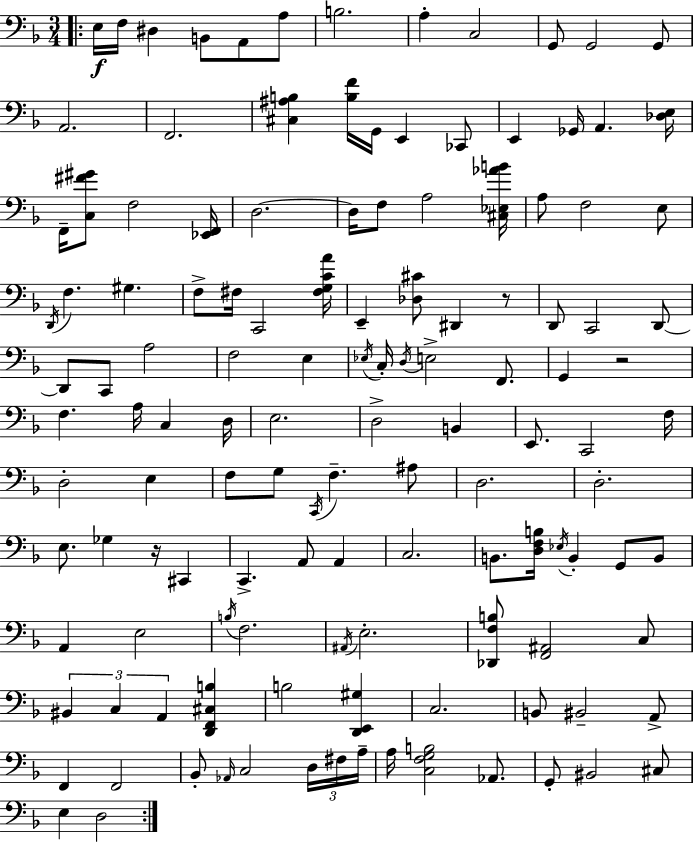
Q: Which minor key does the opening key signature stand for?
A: D minor